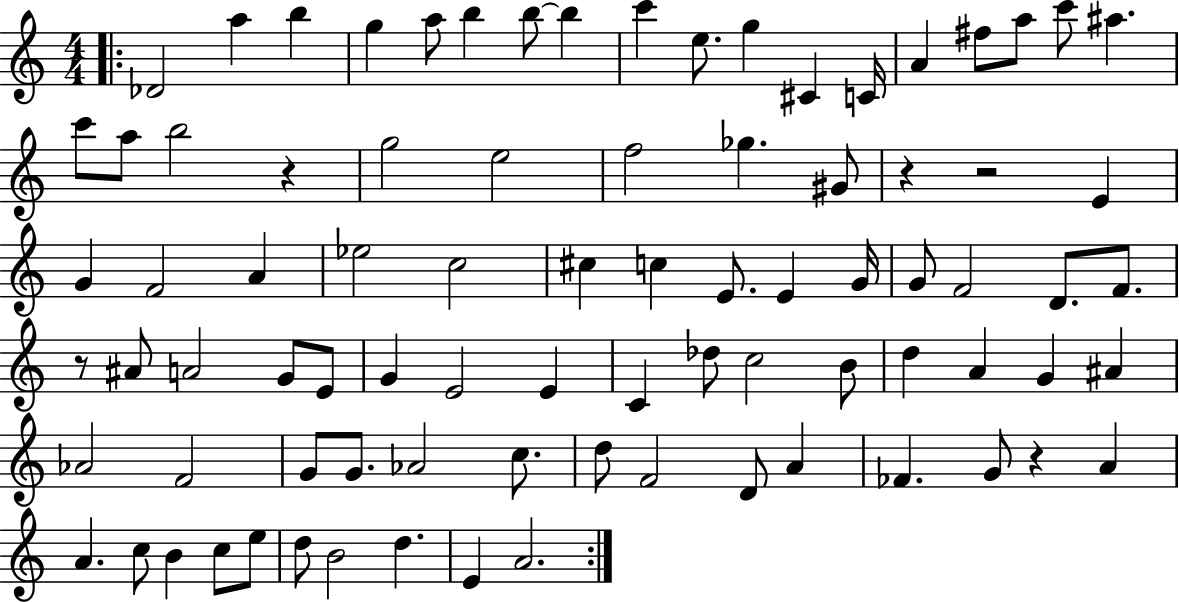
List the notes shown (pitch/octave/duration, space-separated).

Db4/h A5/q B5/q G5/q A5/e B5/q B5/e B5/q C6/q E5/e. G5/q C#4/q C4/s A4/q F#5/e A5/e C6/e A#5/q. C6/e A5/e B5/h R/q G5/h E5/h F5/h Gb5/q. G#4/e R/q R/h E4/q G4/q F4/h A4/q Eb5/h C5/h C#5/q C5/q E4/e. E4/q G4/s G4/e F4/h D4/e. F4/e. R/e A#4/e A4/h G4/e E4/e G4/q E4/h E4/q C4/q Db5/e C5/h B4/e D5/q A4/q G4/q A#4/q Ab4/h F4/h G4/e G4/e. Ab4/h C5/e. D5/e F4/h D4/e A4/q Fb4/q. G4/e R/q A4/q A4/q. C5/e B4/q C5/e E5/e D5/e B4/h D5/q. E4/q A4/h.